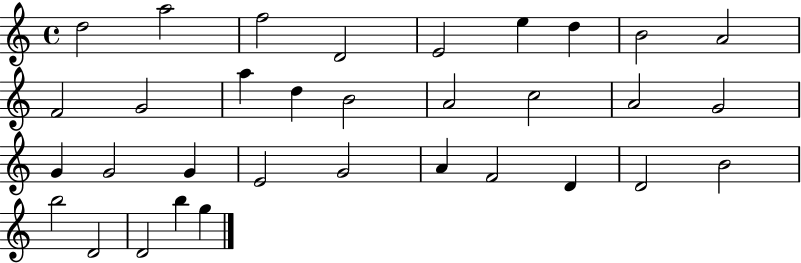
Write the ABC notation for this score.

X:1
T:
M:C
L:1/8
K:C
d4 a4 | f4 D4 | E4 e2 d2 | B4 A4 |
F4 G4 | a2 d2 B4 | A4 c4 | A4 G4 |
G2 G4 G2 | E4 G4 | A2 F4 D2 | D4 B4 |
b4 D4 | D4 b2 g2 |]